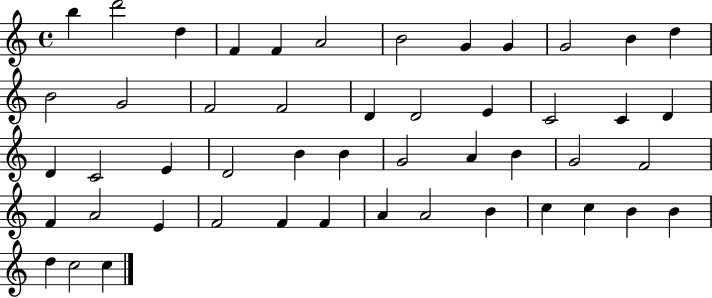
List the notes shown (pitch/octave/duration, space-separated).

B5/q D6/h D5/q F4/q F4/q A4/h B4/h G4/q G4/q G4/h B4/q D5/q B4/h G4/h F4/h F4/h D4/q D4/h E4/q C4/h C4/q D4/q D4/q C4/h E4/q D4/h B4/q B4/q G4/h A4/q B4/q G4/h F4/h F4/q A4/h E4/q F4/h F4/q F4/q A4/q A4/h B4/q C5/q C5/q B4/q B4/q D5/q C5/h C5/q